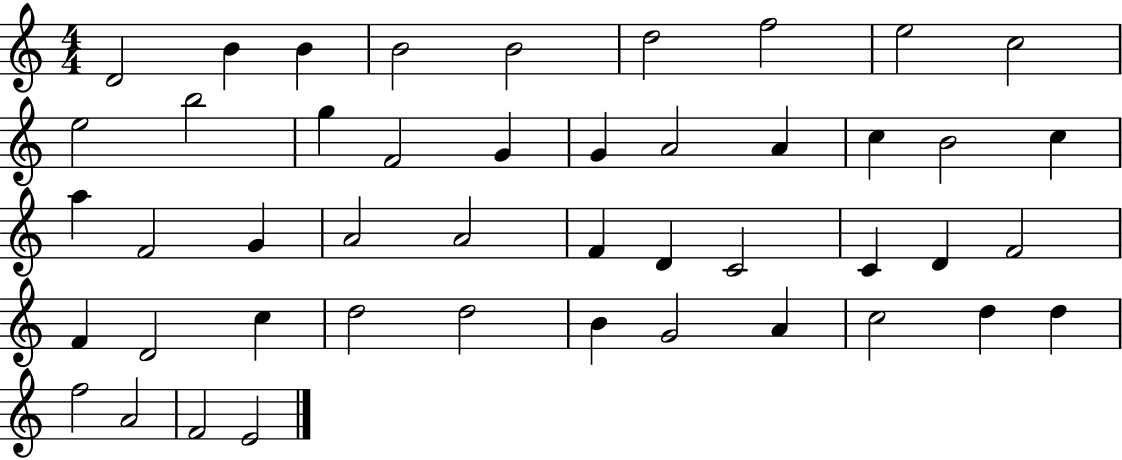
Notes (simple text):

D4/h B4/q B4/q B4/h B4/h D5/h F5/h E5/h C5/h E5/h B5/h G5/q F4/h G4/q G4/q A4/h A4/q C5/q B4/h C5/q A5/q F4/h G4/q A4/h A4/h F4/q D4/q C4/h C4/q D4/q F4/h F4/q D4/h C5/q D5/h D5/h B4/q G4/h A4/q C5/h D5/q D5/q F5/h A4/h F4/h E4/h